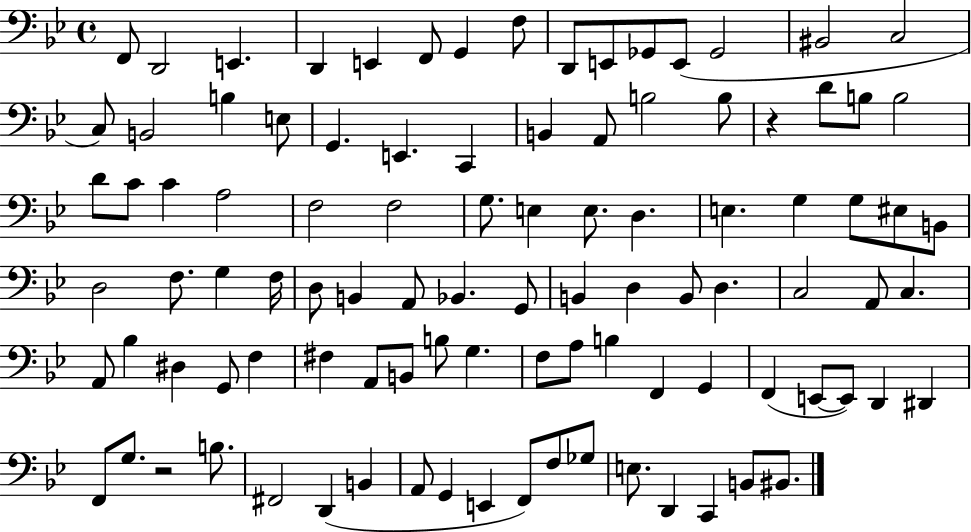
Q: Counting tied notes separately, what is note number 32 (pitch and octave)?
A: C4